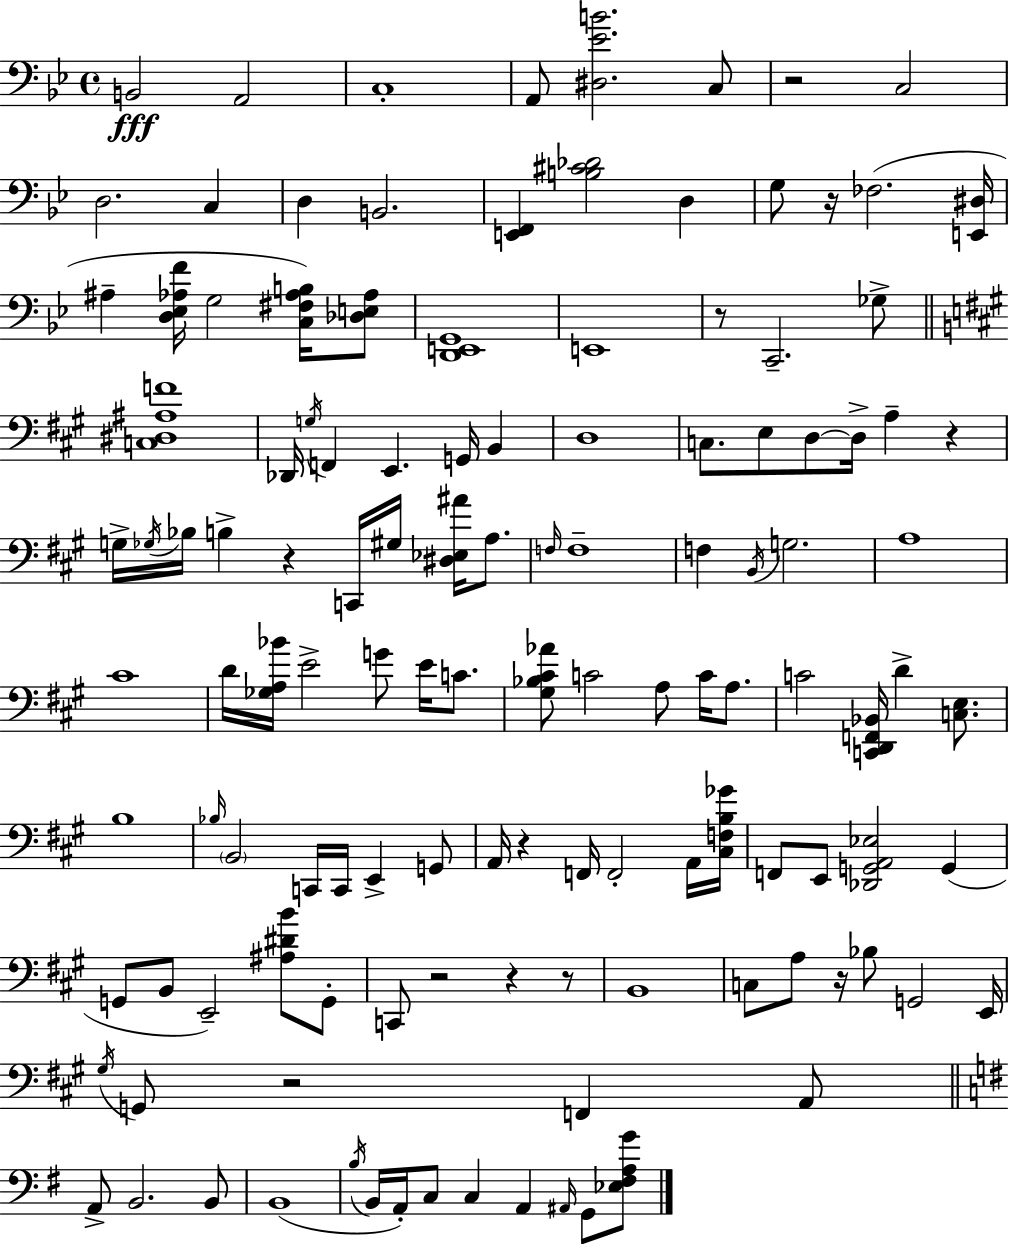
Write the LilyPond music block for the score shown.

{
  \clef bass
  \time 4/4
  \defaultTimeSignature
  \key bes \major
  b,2\fff a,2 | c1-. | a,8 <dis ees' b'>2. c8 | r2 c2 | \break d2. c4 | d4 b,2. | <e, f,>4 <b cis' des'>2 d4 | g8 r16 fes2.( <e, dis>16 | \break ais4-- <d ees aes f'>16 g2 <c fis aes b>16) <des e aes>8 | <d, e, g,>1 | e,1 | r8 c,2.-- ges8-> | \break \bar "||" \break \key a \major <c dis ais f'>1 | des,16 \acciaccatura { g16 } f,4 e,4. g,16 b,4 | d1 | c8. e8 d8~ d16-> a4-- r4 | \break g16-> \acciaccatura { ges16 } bes16 b4-> r4 c,16 gis16 <dis ees ais'>16 a8. | \grace { f16 } f1-- | f4 \acciaccatura { b,16 } g2. | a1 | \break cis'1 | d'16 <ges a bes'>16 e'2-> g'8 e'16 c'8. | <gis bes cis' aes'>8 c'2 a8 c'16 a8. | c'2 <c, d, f, bes,>16 d'4-> <c e>8. | \break b1 | \grace { bes16 } \parenthesize b,2 c,16 c,16 e,4-> g,8 | a,16 r4 f,16 f,2-. a,16 <cis f b ges'>16 | f,8 e,8 <des, g, a, ees>2 g,4( | \break g,8 b,8 e,2--) <ais dis' b'>8 g,8-. | c,8 r2 r4 r8 | b,1 | c8 a8 r16 bes8 g,2 e,16 | \break \acciaccatura { gis16 } g,8 r2 f,4 a,8 | \bar "||" \break \key g \major a,8-> b,2. b,8 | b,1( | \acciaccatura { b16 } b,16 a,16-.) c8 c4 a,4 \grace { ais,16 } g,8 <ees fis a g'>8 | \bar "|."
}